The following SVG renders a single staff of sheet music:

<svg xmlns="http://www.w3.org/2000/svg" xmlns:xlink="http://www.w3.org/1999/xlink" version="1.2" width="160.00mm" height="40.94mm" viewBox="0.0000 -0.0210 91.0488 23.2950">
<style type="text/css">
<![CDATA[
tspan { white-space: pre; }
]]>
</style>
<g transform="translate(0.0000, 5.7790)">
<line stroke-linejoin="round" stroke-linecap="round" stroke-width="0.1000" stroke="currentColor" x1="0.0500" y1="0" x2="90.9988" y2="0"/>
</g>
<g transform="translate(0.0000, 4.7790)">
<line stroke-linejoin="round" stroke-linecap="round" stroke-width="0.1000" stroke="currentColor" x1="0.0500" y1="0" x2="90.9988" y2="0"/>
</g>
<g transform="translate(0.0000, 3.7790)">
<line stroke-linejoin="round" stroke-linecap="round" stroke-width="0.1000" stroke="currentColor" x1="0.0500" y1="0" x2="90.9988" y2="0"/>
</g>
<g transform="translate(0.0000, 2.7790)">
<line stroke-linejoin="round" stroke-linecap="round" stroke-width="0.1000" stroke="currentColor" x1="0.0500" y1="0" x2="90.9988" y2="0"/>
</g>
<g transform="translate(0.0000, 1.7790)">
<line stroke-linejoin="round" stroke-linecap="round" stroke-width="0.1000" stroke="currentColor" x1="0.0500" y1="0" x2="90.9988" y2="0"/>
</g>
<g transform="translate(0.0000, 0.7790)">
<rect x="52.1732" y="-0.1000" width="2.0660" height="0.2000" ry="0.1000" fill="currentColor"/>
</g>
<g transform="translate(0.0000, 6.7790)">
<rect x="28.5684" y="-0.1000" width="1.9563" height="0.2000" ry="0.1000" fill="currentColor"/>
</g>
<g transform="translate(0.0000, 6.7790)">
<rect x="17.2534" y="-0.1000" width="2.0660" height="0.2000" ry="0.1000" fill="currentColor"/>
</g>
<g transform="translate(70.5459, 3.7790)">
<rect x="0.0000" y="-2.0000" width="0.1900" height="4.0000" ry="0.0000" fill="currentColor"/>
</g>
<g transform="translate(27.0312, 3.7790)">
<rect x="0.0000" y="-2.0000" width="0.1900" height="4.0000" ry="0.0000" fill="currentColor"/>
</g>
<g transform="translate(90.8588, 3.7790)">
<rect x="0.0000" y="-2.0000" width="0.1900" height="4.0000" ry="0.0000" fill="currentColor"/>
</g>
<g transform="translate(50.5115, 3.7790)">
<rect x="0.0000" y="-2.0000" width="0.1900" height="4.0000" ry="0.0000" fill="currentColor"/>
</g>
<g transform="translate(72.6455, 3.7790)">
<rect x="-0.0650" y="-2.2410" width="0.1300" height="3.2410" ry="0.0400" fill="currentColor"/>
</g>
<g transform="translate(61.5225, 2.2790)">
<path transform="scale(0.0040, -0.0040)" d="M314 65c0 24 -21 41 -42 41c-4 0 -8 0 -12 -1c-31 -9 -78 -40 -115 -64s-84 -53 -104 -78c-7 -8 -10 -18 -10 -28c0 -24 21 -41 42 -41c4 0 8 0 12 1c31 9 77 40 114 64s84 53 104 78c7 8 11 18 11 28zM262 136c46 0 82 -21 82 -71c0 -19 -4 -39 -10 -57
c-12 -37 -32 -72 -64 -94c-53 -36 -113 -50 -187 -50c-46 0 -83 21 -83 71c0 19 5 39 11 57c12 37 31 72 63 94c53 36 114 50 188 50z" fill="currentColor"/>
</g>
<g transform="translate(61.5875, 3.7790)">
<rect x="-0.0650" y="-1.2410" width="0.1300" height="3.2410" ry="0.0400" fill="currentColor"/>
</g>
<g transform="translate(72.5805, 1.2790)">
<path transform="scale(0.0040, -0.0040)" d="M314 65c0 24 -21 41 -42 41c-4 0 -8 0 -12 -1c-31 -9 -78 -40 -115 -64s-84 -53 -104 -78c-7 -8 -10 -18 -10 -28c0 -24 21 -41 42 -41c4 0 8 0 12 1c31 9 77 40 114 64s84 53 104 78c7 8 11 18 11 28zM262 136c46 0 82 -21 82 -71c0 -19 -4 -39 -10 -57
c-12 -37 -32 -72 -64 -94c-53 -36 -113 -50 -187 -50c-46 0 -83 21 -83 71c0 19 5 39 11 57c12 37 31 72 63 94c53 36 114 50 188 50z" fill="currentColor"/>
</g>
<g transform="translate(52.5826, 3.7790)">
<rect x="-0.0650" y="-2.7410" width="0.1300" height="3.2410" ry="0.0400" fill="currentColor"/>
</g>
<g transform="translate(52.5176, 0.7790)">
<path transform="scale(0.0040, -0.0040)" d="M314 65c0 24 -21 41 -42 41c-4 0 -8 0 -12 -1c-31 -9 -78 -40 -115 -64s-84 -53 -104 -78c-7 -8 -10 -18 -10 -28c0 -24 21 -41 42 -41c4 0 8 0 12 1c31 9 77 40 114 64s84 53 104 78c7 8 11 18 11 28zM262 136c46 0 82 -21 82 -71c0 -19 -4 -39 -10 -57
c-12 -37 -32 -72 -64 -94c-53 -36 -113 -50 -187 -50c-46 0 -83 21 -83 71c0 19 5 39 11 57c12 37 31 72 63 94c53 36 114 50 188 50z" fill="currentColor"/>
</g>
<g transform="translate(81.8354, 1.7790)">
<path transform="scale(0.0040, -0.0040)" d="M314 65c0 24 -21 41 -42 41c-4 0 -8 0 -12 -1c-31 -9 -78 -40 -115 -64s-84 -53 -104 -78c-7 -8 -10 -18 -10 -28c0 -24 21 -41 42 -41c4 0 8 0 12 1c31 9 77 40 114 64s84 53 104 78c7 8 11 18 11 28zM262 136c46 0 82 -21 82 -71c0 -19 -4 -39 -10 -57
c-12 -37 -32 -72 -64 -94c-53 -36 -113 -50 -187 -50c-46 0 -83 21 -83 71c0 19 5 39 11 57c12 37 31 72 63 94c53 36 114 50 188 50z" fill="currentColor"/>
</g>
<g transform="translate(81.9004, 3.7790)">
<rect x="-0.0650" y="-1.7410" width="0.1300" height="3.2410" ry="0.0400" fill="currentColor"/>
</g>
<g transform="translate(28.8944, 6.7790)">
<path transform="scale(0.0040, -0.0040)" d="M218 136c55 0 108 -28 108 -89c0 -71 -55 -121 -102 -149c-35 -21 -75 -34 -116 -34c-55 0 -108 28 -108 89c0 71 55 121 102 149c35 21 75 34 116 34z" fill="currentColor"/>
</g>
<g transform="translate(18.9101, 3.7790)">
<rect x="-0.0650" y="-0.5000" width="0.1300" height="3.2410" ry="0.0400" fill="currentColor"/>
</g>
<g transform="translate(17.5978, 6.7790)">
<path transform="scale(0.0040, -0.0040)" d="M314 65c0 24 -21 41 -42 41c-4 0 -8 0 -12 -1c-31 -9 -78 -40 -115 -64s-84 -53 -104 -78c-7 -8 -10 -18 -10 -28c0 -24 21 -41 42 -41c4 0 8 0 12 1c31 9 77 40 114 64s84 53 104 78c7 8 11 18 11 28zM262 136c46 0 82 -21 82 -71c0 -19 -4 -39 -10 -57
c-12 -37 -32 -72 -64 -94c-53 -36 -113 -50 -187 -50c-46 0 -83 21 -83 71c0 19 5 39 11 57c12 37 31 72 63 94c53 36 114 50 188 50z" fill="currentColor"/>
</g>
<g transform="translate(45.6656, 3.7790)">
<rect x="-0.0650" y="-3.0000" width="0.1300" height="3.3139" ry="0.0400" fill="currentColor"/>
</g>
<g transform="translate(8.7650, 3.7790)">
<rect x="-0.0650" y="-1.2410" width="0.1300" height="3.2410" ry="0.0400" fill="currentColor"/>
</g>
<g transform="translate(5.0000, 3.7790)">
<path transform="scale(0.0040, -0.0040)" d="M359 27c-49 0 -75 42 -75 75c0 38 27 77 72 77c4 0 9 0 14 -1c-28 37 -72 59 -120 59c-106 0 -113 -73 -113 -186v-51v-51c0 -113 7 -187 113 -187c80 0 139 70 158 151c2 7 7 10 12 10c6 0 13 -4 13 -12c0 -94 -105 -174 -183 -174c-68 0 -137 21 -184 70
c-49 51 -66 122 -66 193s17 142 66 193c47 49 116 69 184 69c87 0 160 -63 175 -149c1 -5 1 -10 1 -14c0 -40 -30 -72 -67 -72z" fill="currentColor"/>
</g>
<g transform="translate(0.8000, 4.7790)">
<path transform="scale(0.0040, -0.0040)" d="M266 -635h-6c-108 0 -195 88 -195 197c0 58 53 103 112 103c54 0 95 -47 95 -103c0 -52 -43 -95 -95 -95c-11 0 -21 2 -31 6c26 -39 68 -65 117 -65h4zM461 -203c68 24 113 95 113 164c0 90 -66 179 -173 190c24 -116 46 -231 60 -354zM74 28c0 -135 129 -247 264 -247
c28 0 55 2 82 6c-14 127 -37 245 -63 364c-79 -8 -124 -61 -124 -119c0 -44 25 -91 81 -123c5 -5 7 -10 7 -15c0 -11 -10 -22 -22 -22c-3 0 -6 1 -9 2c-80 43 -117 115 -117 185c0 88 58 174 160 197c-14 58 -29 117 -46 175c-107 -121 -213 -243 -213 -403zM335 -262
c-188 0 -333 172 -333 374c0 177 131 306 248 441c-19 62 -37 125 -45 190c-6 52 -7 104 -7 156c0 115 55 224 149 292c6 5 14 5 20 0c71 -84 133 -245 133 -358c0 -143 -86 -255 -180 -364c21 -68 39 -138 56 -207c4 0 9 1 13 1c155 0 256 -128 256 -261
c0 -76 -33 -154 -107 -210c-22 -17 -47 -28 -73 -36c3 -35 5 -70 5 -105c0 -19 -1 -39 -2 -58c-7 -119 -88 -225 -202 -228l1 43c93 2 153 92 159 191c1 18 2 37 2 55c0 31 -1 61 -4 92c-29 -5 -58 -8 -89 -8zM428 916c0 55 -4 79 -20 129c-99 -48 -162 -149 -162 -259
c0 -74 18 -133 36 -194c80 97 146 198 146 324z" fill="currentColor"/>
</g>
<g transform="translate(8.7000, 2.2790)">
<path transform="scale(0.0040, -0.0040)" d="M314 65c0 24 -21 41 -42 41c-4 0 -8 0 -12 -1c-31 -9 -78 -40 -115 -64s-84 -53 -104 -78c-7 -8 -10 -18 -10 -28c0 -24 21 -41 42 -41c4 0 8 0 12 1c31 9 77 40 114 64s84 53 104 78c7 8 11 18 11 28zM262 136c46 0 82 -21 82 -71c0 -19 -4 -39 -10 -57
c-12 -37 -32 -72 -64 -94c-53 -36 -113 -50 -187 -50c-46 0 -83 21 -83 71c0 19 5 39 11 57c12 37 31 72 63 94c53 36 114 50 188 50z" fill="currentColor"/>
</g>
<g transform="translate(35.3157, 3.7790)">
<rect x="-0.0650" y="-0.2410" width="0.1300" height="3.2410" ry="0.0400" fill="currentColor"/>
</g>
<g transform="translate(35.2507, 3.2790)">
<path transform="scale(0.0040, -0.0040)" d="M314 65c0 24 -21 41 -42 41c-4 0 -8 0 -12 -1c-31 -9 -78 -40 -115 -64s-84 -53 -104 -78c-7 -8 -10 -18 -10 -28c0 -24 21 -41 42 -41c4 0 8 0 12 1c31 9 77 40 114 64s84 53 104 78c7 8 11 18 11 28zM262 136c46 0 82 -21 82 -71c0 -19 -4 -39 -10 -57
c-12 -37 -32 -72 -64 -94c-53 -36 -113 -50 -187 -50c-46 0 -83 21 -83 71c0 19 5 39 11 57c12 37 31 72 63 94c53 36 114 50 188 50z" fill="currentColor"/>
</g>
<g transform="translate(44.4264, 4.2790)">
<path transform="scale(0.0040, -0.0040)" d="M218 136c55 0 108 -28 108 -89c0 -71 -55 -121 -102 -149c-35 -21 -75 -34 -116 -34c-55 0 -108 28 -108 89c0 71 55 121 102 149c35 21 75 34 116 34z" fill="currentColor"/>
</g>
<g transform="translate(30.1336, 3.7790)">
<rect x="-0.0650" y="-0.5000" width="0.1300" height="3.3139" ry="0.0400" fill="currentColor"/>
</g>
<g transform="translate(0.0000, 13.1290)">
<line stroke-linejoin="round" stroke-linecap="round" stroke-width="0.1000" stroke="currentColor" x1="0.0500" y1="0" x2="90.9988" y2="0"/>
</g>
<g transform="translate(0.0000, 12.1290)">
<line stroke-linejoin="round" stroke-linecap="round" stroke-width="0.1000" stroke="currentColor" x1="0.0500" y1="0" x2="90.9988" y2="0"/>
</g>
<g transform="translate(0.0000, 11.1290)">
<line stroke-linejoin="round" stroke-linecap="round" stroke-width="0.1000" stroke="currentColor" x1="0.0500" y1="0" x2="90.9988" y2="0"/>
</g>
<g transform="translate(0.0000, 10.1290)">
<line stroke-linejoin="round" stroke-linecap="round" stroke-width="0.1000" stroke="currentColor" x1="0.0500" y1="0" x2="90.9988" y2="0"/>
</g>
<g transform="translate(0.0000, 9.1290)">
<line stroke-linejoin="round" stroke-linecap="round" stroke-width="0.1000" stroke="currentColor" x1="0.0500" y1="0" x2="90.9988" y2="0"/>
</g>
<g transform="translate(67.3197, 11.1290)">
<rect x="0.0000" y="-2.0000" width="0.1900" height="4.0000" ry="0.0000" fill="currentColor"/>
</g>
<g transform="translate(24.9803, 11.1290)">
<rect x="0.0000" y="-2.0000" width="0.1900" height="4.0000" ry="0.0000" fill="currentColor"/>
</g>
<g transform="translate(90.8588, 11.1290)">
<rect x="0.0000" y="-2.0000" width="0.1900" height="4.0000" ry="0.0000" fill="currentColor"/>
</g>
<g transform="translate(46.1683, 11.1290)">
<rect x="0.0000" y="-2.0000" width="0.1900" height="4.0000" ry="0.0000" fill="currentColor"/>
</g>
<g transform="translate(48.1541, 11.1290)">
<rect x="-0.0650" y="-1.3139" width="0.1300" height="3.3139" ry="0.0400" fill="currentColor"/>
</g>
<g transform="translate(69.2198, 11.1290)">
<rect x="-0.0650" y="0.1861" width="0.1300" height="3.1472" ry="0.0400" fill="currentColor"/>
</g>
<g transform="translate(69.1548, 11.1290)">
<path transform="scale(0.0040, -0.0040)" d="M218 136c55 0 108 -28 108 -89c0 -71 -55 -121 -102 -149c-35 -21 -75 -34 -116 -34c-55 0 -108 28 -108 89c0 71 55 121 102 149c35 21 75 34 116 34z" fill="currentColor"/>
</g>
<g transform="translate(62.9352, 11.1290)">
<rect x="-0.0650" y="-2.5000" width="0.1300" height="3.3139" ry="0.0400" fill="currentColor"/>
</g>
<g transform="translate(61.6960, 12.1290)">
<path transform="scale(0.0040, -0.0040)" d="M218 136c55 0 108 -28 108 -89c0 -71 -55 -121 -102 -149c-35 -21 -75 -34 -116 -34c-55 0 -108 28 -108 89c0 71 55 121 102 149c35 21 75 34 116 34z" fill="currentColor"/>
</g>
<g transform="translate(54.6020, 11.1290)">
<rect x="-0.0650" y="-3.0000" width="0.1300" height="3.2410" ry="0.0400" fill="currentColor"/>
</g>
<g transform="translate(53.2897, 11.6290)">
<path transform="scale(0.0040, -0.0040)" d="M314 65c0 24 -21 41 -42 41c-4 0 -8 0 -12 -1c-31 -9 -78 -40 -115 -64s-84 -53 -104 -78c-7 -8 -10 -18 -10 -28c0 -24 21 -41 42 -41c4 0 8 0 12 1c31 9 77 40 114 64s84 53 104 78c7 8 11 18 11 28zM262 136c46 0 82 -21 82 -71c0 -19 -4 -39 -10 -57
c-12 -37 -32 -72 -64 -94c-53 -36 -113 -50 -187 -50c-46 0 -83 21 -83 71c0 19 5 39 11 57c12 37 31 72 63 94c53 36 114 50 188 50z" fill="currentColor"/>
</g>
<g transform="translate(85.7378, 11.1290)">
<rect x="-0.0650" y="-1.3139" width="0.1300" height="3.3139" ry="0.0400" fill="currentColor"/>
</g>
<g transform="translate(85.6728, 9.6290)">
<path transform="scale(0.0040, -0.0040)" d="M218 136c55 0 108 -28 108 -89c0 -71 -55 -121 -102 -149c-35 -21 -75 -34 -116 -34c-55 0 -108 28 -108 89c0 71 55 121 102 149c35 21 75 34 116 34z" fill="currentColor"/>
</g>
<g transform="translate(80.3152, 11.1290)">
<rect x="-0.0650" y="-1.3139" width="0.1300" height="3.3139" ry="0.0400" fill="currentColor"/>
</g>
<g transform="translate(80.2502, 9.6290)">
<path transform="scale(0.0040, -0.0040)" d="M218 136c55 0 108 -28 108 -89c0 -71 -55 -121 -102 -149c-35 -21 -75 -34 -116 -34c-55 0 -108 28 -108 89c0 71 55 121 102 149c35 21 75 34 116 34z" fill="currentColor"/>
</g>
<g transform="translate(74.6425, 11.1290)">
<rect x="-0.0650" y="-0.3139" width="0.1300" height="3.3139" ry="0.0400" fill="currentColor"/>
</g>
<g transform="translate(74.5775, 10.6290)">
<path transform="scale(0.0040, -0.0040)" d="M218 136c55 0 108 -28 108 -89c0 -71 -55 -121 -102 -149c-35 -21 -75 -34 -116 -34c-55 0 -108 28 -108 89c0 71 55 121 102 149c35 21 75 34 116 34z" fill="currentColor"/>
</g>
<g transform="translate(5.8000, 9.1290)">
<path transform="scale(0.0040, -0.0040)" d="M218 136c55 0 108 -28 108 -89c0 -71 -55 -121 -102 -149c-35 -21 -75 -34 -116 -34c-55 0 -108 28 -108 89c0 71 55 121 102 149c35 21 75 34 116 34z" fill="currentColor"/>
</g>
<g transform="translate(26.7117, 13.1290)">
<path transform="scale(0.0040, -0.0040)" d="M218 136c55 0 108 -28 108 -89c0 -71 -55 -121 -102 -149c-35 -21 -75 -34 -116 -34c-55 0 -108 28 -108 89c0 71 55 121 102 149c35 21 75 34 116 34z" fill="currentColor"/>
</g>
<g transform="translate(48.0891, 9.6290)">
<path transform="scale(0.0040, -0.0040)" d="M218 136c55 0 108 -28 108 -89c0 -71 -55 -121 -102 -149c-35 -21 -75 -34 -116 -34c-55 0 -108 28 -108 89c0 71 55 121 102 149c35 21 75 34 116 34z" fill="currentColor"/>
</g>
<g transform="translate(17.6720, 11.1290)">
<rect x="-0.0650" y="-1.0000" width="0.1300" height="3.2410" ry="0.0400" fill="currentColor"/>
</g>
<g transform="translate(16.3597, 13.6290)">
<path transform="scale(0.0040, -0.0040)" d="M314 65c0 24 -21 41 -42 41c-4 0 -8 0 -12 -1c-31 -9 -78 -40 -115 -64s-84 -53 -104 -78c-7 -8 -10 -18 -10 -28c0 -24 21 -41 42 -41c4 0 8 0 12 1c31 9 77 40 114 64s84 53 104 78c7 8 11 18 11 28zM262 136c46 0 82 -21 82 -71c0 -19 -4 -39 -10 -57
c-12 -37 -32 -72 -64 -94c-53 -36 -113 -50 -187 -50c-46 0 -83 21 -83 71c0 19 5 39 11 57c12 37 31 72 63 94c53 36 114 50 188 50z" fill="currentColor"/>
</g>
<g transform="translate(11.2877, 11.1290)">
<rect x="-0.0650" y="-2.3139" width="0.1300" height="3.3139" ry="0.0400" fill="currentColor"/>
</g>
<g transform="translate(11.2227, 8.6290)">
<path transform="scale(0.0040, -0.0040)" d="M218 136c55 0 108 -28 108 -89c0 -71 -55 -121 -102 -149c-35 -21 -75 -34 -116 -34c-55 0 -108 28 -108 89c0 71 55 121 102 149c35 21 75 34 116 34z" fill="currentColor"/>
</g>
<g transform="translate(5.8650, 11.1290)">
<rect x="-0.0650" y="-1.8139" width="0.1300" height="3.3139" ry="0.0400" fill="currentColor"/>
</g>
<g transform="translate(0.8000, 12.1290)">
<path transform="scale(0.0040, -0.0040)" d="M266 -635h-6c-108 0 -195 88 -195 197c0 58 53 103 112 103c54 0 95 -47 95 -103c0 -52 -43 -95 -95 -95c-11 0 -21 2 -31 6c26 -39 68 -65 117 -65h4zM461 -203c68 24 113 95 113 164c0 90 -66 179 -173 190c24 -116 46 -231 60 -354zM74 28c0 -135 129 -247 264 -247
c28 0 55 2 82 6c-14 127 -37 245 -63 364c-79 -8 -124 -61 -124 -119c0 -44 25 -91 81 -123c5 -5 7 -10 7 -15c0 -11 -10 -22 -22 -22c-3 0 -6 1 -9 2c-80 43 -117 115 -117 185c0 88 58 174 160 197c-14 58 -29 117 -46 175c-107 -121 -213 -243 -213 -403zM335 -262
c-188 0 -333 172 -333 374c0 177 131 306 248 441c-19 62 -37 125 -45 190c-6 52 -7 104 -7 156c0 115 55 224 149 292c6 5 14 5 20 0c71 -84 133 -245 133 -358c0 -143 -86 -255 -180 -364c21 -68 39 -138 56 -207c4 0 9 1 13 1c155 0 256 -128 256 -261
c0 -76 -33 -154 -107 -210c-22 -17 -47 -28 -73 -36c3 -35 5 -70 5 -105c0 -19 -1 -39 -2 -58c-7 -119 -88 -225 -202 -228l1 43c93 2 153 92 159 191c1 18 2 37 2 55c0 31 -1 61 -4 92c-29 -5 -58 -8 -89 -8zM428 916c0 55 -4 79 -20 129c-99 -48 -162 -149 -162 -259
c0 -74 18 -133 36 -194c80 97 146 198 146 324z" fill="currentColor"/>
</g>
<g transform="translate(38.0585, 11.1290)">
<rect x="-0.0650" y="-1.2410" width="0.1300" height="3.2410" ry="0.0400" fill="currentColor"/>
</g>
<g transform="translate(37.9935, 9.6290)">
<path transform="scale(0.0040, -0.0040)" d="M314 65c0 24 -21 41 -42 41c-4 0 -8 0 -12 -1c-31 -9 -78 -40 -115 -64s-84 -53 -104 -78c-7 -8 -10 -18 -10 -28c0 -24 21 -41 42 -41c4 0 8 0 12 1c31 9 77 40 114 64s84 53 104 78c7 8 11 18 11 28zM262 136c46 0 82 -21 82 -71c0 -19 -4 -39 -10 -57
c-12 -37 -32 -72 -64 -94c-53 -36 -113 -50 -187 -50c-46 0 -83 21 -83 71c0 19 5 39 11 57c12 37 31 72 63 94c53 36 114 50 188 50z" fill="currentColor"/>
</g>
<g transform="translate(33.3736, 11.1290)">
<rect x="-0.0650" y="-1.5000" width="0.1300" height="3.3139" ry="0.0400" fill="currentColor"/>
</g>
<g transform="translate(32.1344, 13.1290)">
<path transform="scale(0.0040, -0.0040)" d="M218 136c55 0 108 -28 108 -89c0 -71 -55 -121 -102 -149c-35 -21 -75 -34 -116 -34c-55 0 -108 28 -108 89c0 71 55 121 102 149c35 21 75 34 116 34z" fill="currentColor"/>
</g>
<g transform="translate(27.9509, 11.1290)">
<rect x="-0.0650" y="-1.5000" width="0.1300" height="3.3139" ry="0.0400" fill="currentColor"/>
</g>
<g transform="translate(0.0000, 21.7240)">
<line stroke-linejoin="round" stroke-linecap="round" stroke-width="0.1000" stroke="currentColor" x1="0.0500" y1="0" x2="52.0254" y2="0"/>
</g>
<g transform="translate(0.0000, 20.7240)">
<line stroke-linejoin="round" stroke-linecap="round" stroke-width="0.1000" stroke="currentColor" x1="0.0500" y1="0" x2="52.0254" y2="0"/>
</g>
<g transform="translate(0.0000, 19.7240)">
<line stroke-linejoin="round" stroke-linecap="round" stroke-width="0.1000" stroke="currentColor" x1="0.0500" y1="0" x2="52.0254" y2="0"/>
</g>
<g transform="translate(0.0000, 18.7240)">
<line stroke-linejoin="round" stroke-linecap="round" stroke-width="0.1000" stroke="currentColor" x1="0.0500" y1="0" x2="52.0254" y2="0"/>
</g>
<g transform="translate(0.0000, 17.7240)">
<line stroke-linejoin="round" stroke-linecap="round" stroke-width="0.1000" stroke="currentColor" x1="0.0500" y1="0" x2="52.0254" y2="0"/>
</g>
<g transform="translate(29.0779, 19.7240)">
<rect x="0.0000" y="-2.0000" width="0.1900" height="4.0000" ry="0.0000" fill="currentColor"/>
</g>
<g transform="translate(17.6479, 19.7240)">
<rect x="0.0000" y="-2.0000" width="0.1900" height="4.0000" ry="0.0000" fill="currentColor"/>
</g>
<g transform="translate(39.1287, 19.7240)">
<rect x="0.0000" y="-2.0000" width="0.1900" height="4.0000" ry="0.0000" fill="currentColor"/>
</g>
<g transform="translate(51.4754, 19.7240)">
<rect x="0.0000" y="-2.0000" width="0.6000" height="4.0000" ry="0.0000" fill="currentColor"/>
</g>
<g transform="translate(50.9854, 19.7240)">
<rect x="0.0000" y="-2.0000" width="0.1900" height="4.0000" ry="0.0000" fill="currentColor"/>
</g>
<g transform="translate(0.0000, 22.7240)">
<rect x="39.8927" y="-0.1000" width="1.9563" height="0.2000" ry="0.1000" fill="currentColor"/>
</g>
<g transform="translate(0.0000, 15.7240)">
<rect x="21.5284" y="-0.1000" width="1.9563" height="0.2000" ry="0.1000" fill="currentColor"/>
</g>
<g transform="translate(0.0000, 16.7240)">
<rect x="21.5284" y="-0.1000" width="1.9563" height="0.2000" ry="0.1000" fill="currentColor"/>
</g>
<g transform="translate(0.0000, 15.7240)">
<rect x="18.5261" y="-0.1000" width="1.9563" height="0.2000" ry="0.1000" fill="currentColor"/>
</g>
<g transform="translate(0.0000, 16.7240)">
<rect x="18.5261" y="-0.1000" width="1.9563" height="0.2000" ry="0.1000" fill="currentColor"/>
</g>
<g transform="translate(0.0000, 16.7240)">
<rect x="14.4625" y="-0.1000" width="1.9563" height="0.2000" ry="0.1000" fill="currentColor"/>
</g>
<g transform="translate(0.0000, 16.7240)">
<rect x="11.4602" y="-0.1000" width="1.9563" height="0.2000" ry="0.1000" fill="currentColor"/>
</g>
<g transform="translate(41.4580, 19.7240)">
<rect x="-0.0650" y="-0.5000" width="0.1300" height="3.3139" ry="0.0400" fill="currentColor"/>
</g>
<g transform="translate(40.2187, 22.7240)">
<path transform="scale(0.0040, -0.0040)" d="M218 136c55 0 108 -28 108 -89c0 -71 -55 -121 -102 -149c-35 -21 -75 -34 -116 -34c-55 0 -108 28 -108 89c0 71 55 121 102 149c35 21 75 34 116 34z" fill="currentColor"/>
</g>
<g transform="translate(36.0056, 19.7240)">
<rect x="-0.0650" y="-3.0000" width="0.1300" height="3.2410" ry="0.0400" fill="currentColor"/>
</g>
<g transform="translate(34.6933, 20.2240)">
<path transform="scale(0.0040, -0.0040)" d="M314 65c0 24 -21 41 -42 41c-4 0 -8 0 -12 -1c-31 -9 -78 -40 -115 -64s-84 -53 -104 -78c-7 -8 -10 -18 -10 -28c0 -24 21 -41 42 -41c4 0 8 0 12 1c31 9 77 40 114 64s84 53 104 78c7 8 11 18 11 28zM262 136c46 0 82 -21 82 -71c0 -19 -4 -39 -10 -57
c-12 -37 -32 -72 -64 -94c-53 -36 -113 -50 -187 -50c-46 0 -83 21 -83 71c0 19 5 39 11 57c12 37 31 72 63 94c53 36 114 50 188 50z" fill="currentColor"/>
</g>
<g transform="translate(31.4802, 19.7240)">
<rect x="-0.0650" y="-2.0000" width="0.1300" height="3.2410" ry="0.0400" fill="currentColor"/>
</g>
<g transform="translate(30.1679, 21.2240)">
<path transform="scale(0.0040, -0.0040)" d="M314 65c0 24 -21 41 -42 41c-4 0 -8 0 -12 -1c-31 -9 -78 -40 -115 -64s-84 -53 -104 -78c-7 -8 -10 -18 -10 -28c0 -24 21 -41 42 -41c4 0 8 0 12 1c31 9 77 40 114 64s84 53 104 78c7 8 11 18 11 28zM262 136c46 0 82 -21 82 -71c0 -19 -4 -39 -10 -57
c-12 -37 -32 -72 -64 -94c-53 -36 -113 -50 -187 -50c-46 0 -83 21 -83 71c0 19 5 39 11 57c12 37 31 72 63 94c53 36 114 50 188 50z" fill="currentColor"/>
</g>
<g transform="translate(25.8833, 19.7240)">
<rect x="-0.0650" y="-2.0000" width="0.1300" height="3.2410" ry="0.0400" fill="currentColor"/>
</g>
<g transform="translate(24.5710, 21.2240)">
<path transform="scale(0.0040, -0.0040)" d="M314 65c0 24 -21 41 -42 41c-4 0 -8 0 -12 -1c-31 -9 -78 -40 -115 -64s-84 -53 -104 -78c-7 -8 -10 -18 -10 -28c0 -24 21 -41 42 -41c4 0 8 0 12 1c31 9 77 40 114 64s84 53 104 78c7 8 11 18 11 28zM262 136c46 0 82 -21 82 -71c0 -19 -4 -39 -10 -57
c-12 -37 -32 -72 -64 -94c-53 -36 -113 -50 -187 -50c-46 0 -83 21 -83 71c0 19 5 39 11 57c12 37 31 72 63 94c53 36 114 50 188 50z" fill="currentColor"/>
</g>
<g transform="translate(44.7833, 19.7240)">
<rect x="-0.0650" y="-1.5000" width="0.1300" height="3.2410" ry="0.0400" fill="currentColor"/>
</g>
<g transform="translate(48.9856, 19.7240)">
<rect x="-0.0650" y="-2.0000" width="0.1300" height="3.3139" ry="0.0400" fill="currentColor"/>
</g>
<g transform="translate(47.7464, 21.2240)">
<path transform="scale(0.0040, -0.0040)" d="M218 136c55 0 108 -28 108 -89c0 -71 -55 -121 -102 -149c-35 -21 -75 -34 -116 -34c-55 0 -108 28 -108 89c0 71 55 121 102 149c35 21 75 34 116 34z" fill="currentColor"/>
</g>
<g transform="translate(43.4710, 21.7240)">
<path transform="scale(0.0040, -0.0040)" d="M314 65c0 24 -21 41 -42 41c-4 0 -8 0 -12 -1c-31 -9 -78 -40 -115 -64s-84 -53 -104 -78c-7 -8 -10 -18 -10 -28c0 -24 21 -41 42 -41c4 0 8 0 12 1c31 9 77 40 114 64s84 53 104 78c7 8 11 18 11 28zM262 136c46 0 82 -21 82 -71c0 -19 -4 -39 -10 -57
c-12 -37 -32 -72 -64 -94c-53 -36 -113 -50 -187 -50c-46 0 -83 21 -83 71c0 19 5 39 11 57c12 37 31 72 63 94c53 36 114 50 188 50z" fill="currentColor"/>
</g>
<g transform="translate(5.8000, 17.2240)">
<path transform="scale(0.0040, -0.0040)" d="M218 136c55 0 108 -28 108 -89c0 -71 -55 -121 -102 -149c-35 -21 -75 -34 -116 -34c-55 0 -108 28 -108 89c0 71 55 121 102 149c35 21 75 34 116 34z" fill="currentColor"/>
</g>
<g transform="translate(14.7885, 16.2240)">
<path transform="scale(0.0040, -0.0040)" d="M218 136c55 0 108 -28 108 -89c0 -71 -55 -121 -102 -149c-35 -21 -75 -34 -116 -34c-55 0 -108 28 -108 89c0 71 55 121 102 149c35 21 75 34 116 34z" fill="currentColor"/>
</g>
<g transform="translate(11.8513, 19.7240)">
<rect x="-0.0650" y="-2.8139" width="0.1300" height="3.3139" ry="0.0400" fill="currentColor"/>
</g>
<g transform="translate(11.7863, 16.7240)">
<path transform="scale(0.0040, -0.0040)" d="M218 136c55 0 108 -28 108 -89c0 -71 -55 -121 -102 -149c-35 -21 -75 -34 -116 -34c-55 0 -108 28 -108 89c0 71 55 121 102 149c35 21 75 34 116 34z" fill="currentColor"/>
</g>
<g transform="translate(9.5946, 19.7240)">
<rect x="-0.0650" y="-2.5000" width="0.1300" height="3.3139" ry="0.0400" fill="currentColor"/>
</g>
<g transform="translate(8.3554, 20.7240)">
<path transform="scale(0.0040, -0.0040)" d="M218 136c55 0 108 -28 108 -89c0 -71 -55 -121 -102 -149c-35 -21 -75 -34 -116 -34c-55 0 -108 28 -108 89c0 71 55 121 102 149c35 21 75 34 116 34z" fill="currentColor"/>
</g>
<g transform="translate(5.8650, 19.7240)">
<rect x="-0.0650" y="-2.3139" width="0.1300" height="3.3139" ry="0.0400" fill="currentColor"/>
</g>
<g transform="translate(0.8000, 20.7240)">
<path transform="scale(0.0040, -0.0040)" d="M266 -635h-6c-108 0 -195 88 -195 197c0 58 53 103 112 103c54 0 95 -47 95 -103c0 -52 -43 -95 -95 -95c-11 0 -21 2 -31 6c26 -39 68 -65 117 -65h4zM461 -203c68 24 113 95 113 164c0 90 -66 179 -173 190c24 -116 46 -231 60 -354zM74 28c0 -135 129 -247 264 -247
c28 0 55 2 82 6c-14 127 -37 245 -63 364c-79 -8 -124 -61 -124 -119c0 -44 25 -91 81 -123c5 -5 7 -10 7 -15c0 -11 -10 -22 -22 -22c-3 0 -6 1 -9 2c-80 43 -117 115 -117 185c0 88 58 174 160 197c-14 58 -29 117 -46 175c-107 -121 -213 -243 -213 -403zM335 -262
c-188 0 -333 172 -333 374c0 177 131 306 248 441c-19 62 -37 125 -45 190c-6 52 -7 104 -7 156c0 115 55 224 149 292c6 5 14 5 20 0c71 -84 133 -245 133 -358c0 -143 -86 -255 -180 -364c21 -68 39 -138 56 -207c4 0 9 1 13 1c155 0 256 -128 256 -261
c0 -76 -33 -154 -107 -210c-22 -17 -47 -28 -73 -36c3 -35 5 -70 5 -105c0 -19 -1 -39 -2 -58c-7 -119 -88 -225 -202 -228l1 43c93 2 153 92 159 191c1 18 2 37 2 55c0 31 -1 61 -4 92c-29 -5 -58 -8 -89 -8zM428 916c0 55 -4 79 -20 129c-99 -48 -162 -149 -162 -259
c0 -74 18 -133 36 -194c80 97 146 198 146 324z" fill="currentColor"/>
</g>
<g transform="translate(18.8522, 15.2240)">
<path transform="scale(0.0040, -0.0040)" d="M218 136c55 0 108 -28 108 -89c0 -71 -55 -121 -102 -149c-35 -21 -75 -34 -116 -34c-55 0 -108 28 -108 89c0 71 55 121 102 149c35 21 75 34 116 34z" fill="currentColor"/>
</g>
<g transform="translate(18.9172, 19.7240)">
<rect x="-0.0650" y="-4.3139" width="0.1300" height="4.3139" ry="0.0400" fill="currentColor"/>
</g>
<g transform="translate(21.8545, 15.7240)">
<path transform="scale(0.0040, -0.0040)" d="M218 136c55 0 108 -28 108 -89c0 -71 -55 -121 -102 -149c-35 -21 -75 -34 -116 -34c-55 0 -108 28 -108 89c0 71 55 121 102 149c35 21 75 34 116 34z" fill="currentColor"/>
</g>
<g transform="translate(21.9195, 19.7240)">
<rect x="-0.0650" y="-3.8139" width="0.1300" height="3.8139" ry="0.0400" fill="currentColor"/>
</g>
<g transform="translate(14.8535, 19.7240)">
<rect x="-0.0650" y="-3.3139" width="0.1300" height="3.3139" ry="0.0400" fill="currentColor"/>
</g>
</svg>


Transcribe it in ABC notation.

X:1
T:
M:C
L:1/8
K:C
e4 C4 | C2 c4 A2 | a4 e4 | g4 f4 |
f2 g2 D4 | E2 E2 e4 | e2 A4 G2 | B2 c2 e2 e2 |
g2 G2 a2 b2 | d'2 c'2 F4 | F4 A4 | C2 E4 F2 |]